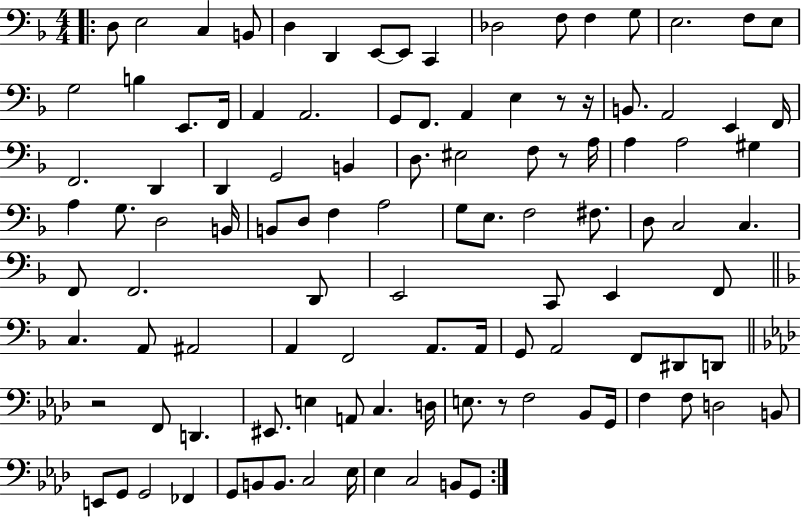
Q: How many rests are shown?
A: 5